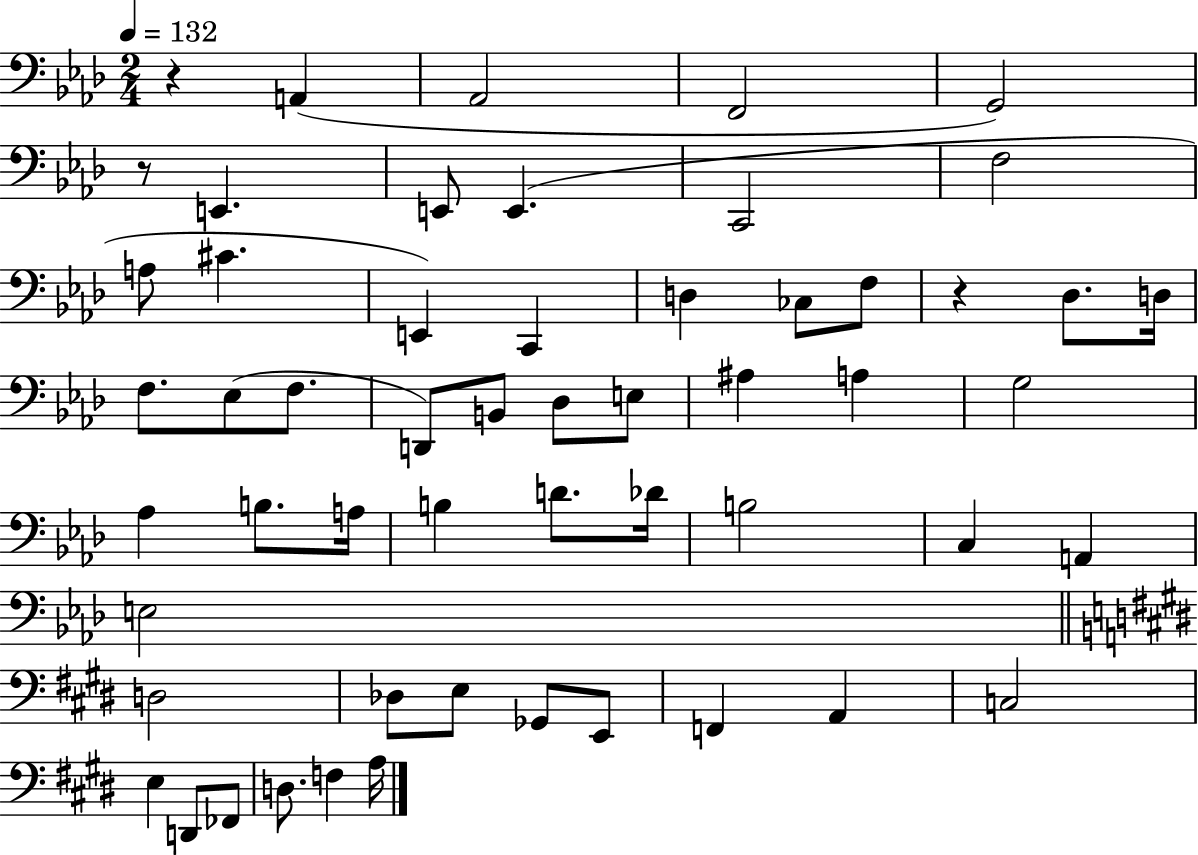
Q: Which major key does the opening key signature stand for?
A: Ab major